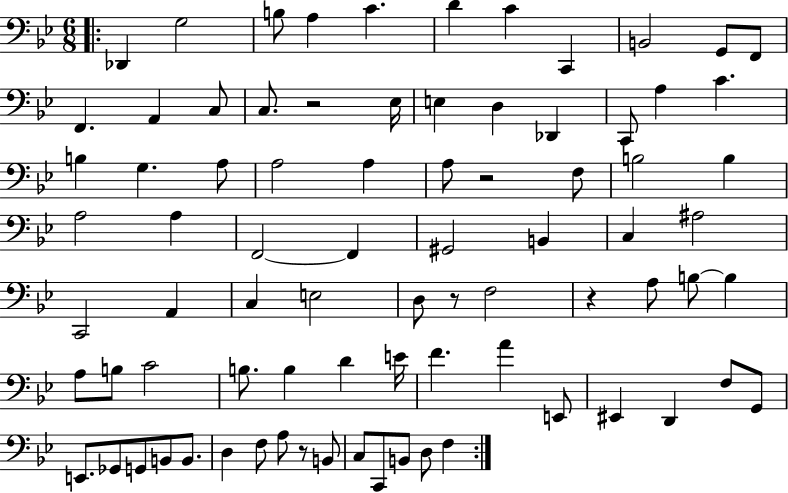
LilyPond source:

{
  \clef bass
  \numericTimeSignature
  \time 6/8
  \key bes \major
  \repeat volta 2 { \bar ".|:" des,4 g2 | b8 a4 c'4. | d'4 c'4 c,4 | b,2 g,8 f,8 | \break f,4. a,4 c8 | c8. r2 ees16 | e4 d4 des,4 | c,8 a4 c'4. | \break b4 g4. a8 | a2 a4 | a8 r2 f8 | b2 b4 | \break a2 a4 | f,2~ f,4 | gis,2 b,4 | c4 ais2 | \break c,2 a,4 | c4 e2 | d8 r8 f2 | r4 a8 b8~ b4 | \break a8 b8 c'2 | b8. b4 d'4 e'16 | f'4. a'4 e,8 | eis,4 d,4 f8 g,8 | \break e,8. ges,8 g,8 b,8 b,8. | d4 f8 a8 r8 b,8 | c8 c,8 b,8 d8 f4 | }
}